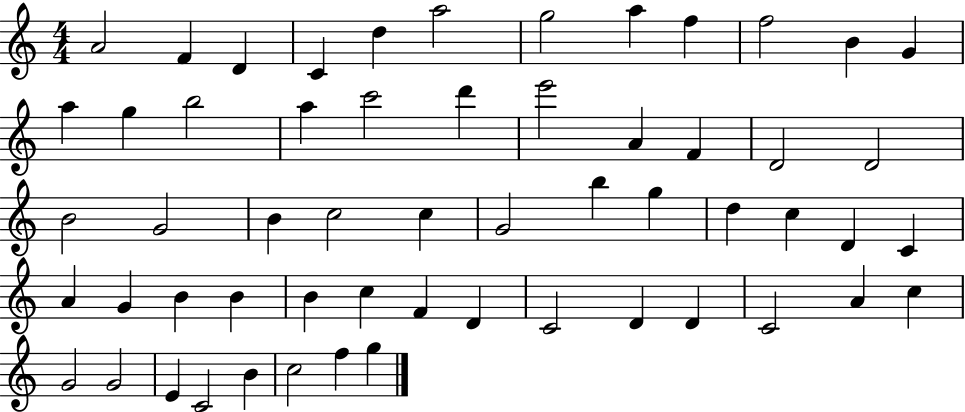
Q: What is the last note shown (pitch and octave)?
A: G5